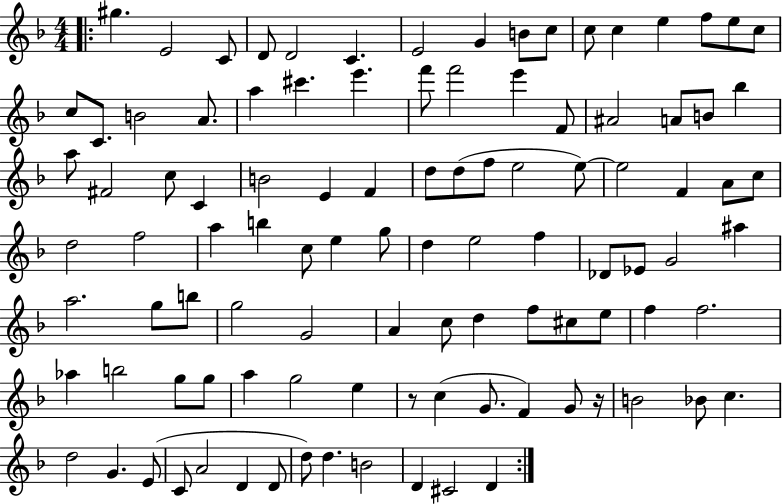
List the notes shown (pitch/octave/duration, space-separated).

G#5/q. E4/h C4/e D4/e D4/h C4/q. E4/h G4/q B4/e C5/e C5/e C5/q E5/q F5/e E5/e C5/e C5/e C4/e. B4/h A4/e. A5/q C#6/q. E6/q. F6/e F6/h E6/q F4/e A#4/h A4/e B4/e Bb5/q A5/e F#4/h C5/e C4/q B4/h E4/q F4/q D5/e D5/e F5/e E5/h E5/e E5/h F4/q A4/e C5/e D5/h F5/h A5/q B5/q C5/e E5/q G5/e D5/q E5/h F5/q Db4/e Eb4/e G4/h A#5/q A5/h. G5/e B5/e G5/h G4/h A4/q C5/e D5/q F5/e C#5/e E5/e F5/q F5/h. Ab5/q B5/h G5/e G5/e A5/q G5/h E5/q R/e C5/q G4/e. F4/q G4/e R/s B4/h Bb4/e C5/q. D5/h G4/q. E4/e C4/e A4/h D4/q D4/e D5/e D5/q. B4/h D4/q C#4/h D4/q